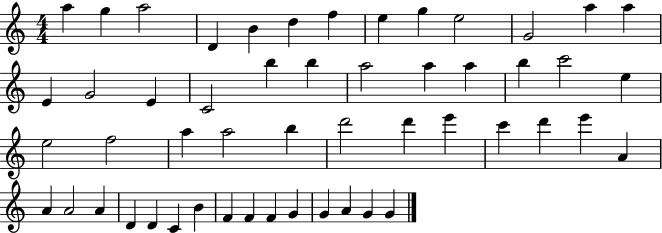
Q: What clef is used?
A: treble